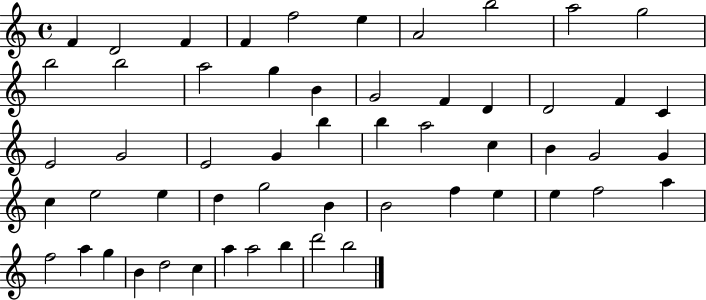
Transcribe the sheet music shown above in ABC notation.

X:1
T:
M:C
L:1/8
K:C
F2 D4 F2 | F2 f4 e2 | A4 b4 | a4 g4 |
b4 b4 | a4 g2 B2 | G4 F2 D2 | D4 F2 C2 |
E4 G4 | E4 G2 b2 | b2 a4 c2 | B2 G4 G2 |
c2 e4 e2 | d2 g4 B2 | B4 f2 e2 | e2 f4 a2 |
f4 a2 g2 | B2 d4 c2 | a2 a4 b2 | d'4 b4 |]